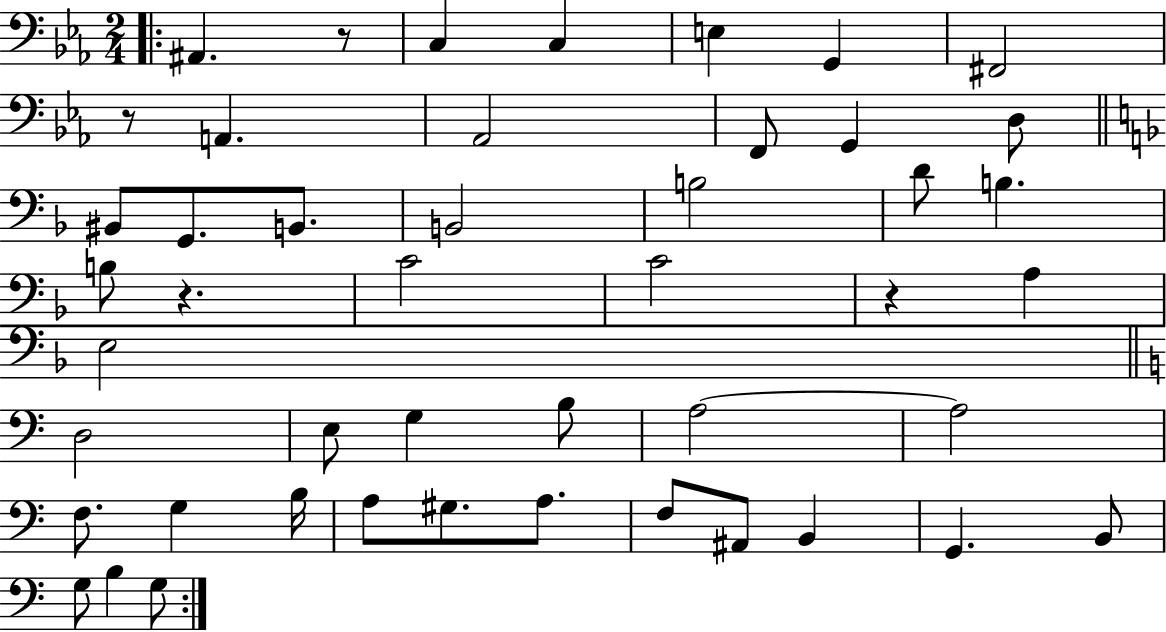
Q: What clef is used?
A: bass